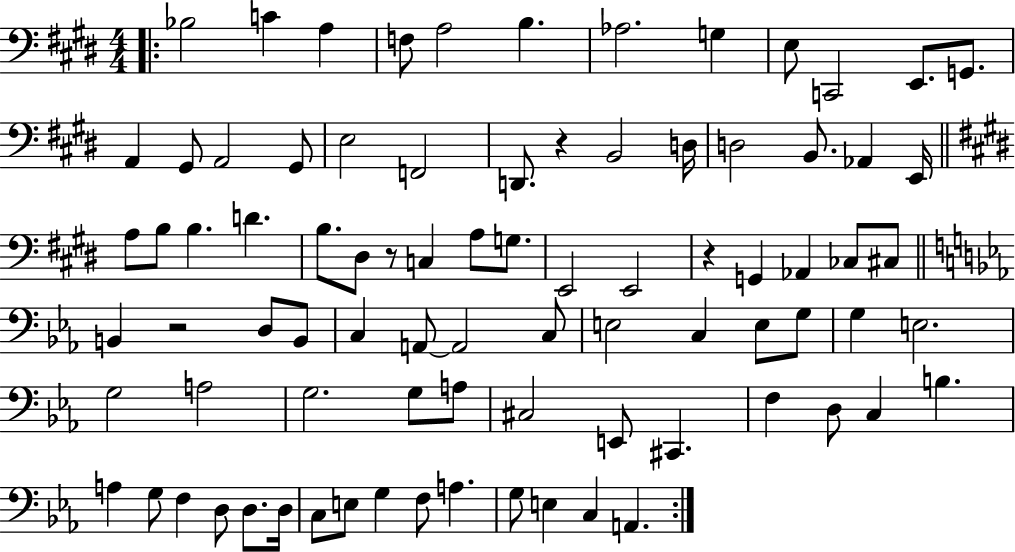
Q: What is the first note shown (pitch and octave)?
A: Bb3